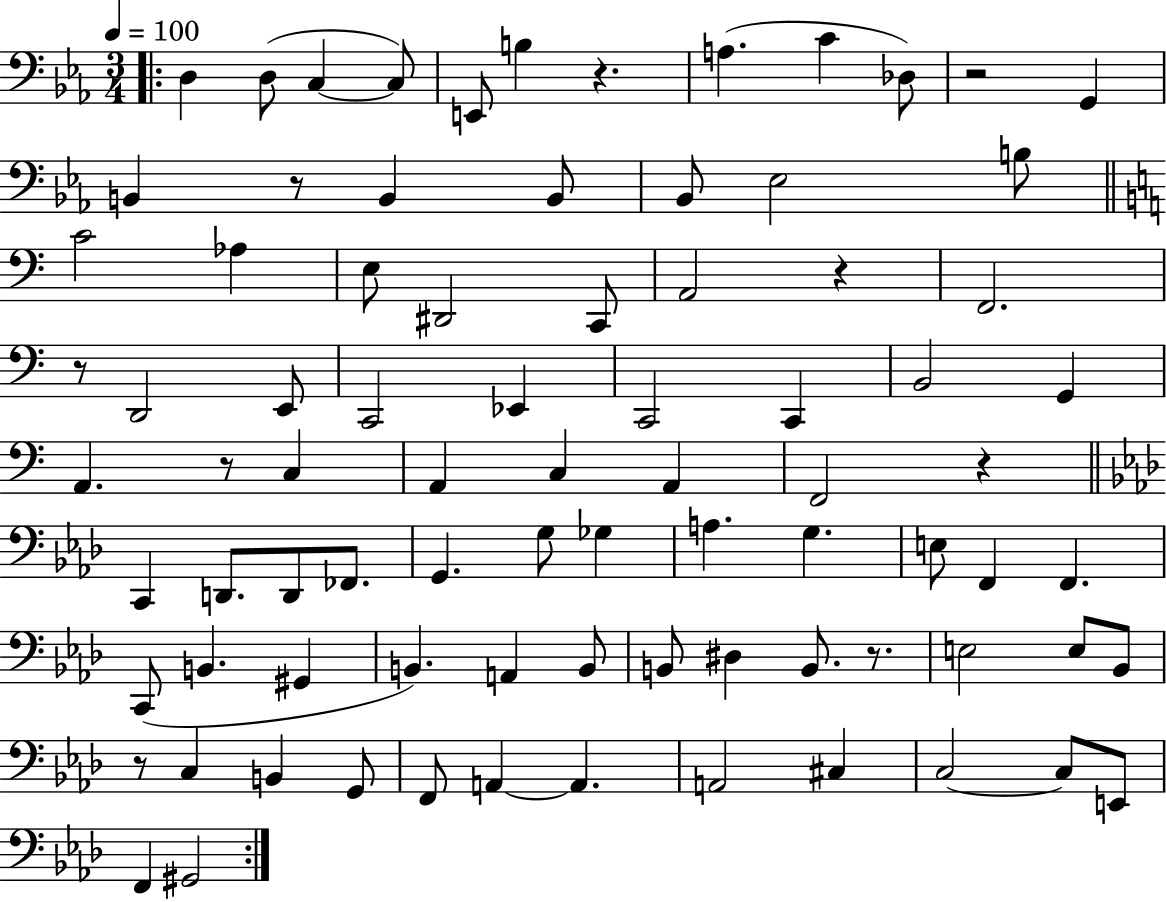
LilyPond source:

{
  \clef bass
  \numericTimeSignature
  \time 3/4
  \key ees \major
  \tempo 4 = 100
  \repeat volta 2 { \bar ".|:" d4 d8( c4~ c8) | e,8 b4 r4. | a4.( c'4 des8) | r2 g,4 | \break b,4 r8 b,4 b,8 | bes,8 ees2 b8 | \bar "||" \break \key a \minor c'2 aes4 | e8 dis,2 c,8 | a,2 r4 | f,2. | \break r8 d,2 e,8 | c,2 ees,4 | c,2 c,4 | b,2 g,4 | \break a,4. r8 c4 | a,4 c4 a,4 | f,2 r4 | \bar "||" \break \key aes \major c,4 d,8. d,8 fes,8. | g,4. g8 ges4 | a4. g4. | e8 f,4 f,4. | \break c,8( b,4. gis,4 | b,4.) a,4 b,8 | b,8 dis4 b,8. r8. | e2 e8 bes,8 | \break r8 c4 b,4 g,8 | f,8 a,4~ a,4. | a,2 cis4 | c2~ c8 e,8 | \break f,4 gis,2 | }
}